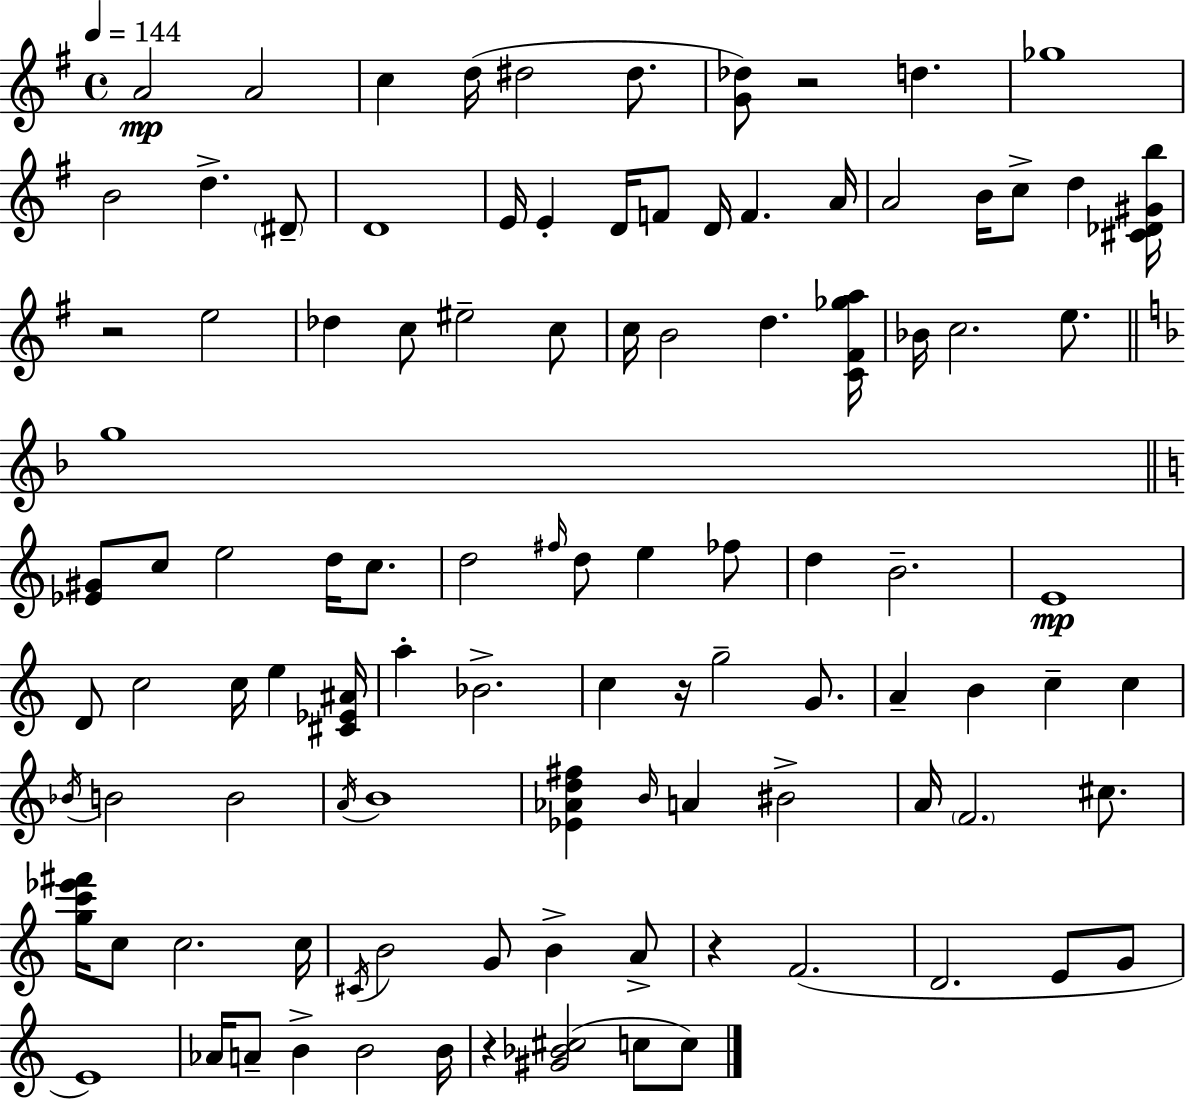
A4/h A4/h C5/q D5/s D#5/h D#5/e. [G4,Db5]/e R/h D5/q. Gb5/w B4/h D5/q. D#4/e D4/w E4/s E4/q D4/s F4/e D4/s F4/q. A4/s A4/h B4/s C5/e D5/q [C#4,Db4,G#4,B5]/s R/h E5/h Db5/q C5/e E#5/h C5/e C5/s B4/h D5/q. [C4,F#4,Gb5,A5]/s Bb4/s C5/h. E5/e. G5/w [Eb4,G#4]/e C5/e E5/h D5/s C5/e. D5/h {F#5/s} D5/e E5/q Fb5/e D5/q B4/h. E4/w D4/e C5/h C5/s E5/q [C#4,Eb4,A#4]/s A5/q Bb4/h. C5/q R/s G5/h G4/e. A4/q B4/q C5/q C5/q {Bb4/s} B4/h B4/h {A4/s} B4/w [Eb4,Ab4,D5,F#5]/q {B4/s} A4/q B#4/h A4/s F4/h. C#5/e. [G5,C6,Eb6,F#6]/s C5/e C5/h. C5/s {C#4/s} B4/h G4/e B4/q A4/e R/q F4/h. D4/h. E4/e G4/e E4/w Ab4/s A4/e B4/q B4/h B4/s R/q [G#4,Bb4,C#5]/h C5/e C5/e